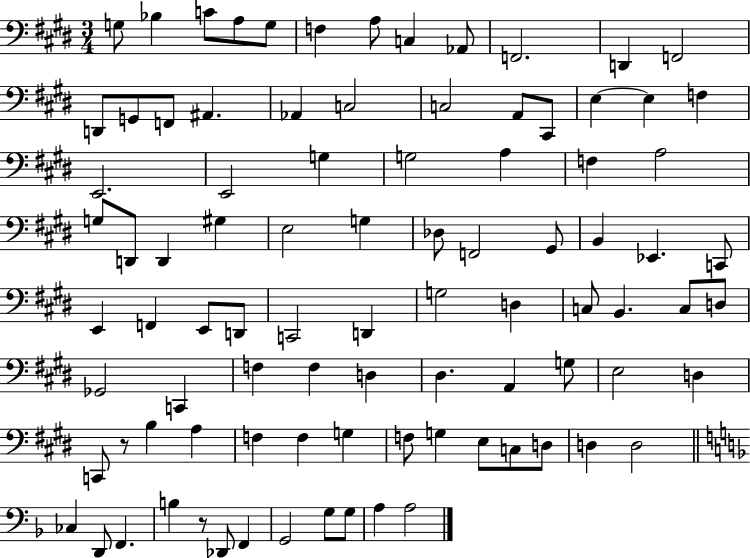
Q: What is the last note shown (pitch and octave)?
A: A3